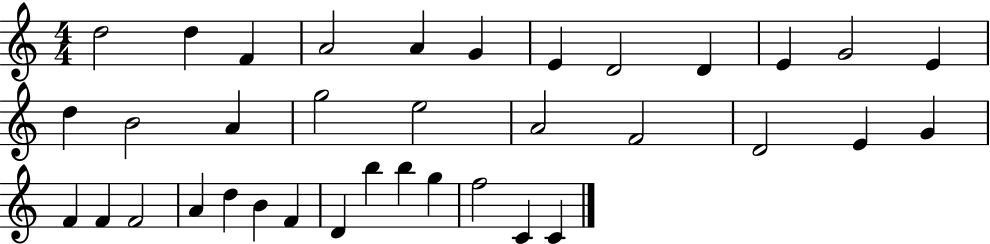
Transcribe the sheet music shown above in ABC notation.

X:1
T:
M:4/4
L:1/8
K:C
d4 d2 F2 | A4 A2 G2 | E2 D4 D2 | E2 G4 E2 |
d2 B4 A2 | g4 e4 | A4 F4 | D4 E2 G2 |
F2 F2 F4 | A2 d2 B2 F2 | D2 b2 b2 g2 | f4 C2 C2 |]